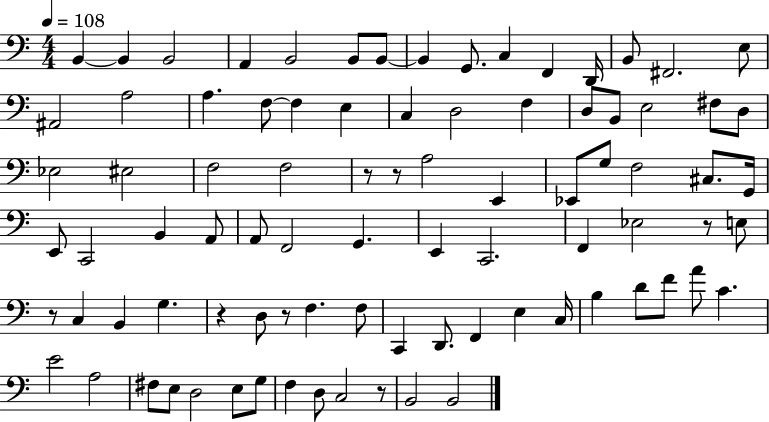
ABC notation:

X:1
T:
M:4/4
L:1/8
Q:1/4=108
K:C clef=bass
B,,2- B,,2 B,,4 | A,,2 B,,4 B,, B,,- | B,,2 G,,3/2 C,2 F,,2 D,,/2 | B,, ^F,,6 E, |
^A,,4 =A,4 | A,3 F,- F,2 E,2 | C,2 D,4 F,2 | D, B,, E,4 ^F, D, |
_E,4 ^E,4 | F,4 F,4 | z z A,4 E,,2 | _E,, G, F,4 ^C,3/2 G,,/2 |
E,, C,,4 B,,2 A,, | A,, F,,4 G,,3 | E,,2 C,,6 | F,,2 _E,4 z =E, |
z C,2 B,,2 G,3 | z2 D, z F,3 F, | C,,2 D,,3/2 F,,2 E,2 C,/2 | B,2 D F A C3 |
E4 A,4 | ^F, E, D,4 E, G, | F,2 D, C,4 z | B,,4 B,,4 |]